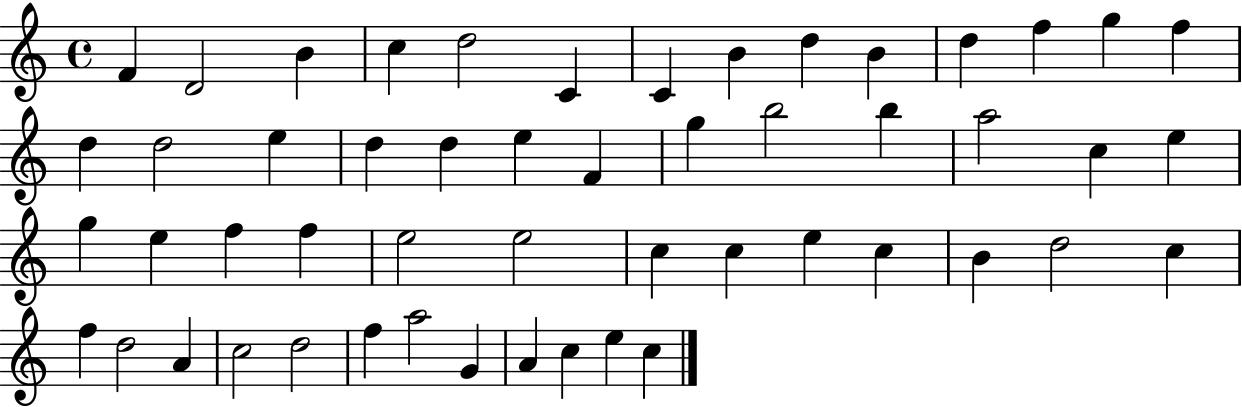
X:1
T:
M:C
L:1/8
K:C
F2 D4 B2 | c2 d4 C2 | C2 B2 d2 B2 | d2 f2 g2 f2 |
d2 d4 e2 | d2 d2 e2 F2 | g2 b4 b2 | a4 c2 e2 |
g2 e2 f2 f2 | e4 e4 | c2 c2 e2 c2 | B2 d4 c2 |
f2 d4 A2 | c4 d4 | f2 a4 G2 | A2 c2 e2 c2 |]